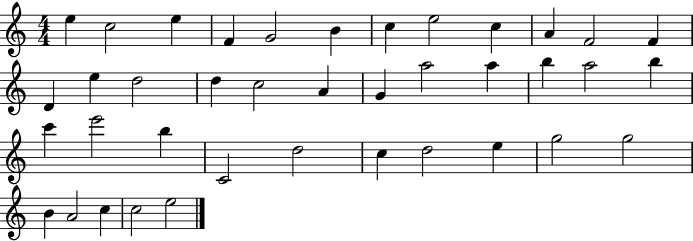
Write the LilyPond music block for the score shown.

{
  \clef treble
  \numericTimeSignature
  \time 4/4
  \key c \major
  e''4 c''2 e''4 | f'4 g'2 b'4 | c''4 e''2 c''4 | a'4 f'2 f'4 | \break d'4 e''4 d''2 | d''4 c''2 a'4 | g'4 a''2 a''4 | b''4 a''2 b''4 | \break c'''4 e'''2 b''4 | c'2 d''2 | c''4 d''2 e''4 | g''2 g''2 | \break b'4 a'2 c''4 | c''2 e''2 | \bar "|."
}